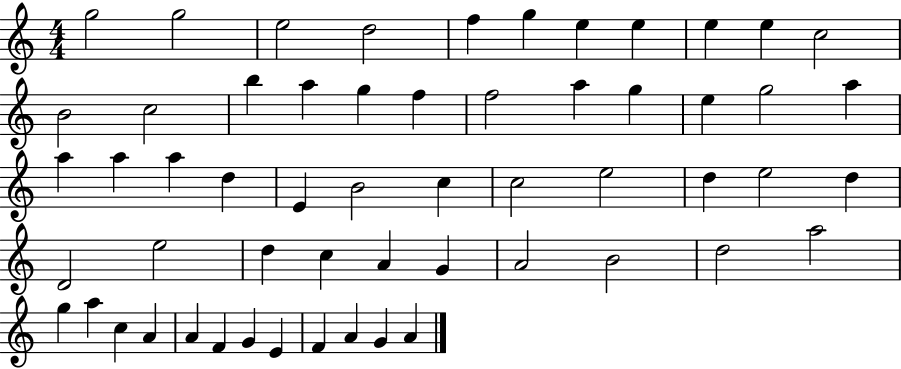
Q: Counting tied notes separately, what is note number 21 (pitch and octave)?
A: E5